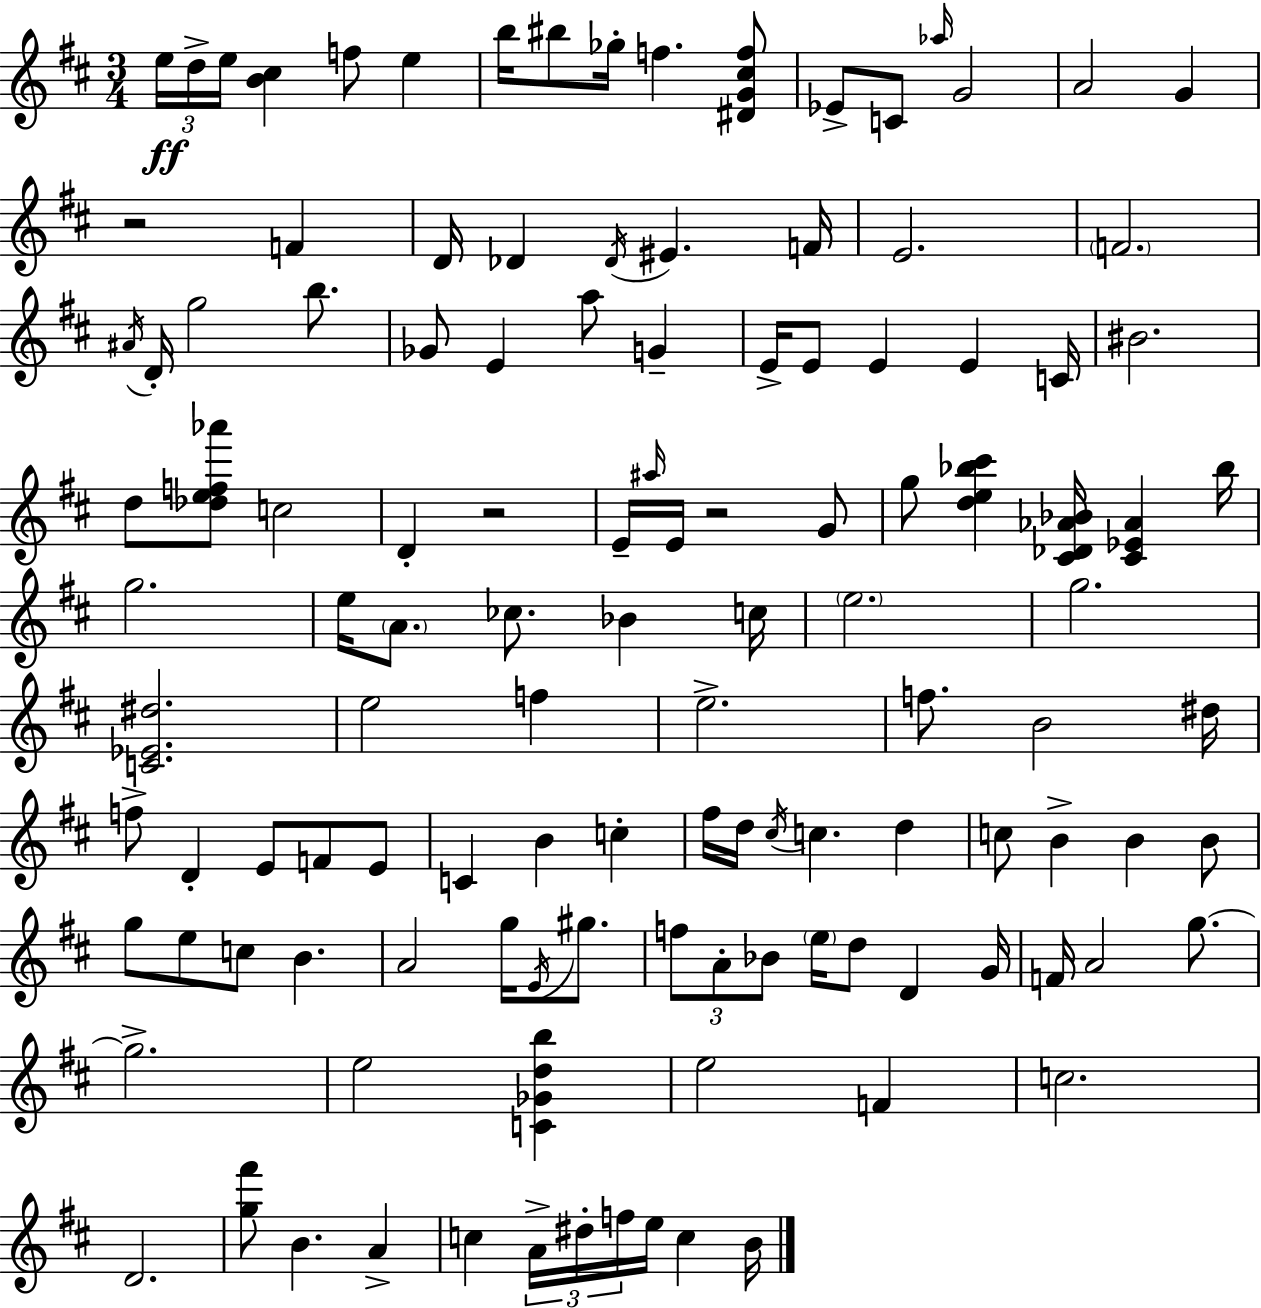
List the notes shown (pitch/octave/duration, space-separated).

3(E5/s D5/s E5/s) [B4,C#5]/q F5/e E5/q B5/s B#5/e Gb5/s F5/q. [D#4,G4,C#5,F5]/e Eb4/e C4/e {Ab5/s} G4/h A4/h G4/q R/h F4/q D4/s Db4/q {Db4/s} E#4/q. F4/s E4/h. F4/h. {A#4/s} D4/s G5/h B5/e. Gb4/e E4/q A5/e G4/q E4/s E4/e E4/q E4/q C4/s B#4/h. D5/e [Db5,E5,F5,Ab6]/e C5/h D4/q R/h E4/s {A#5/s} E4/s R/h G4/e G5/e [D5,E5,Bb5,C#6]/q [C#4,Db4,Ab4,Bb4]/s [C#4,Eb4,Ab4]/q Bb5/s G5/h. E5/s A4/e. Cb5/e. Bb4/q C5/s E5/h. G5/h. [C4,Eb4,D#5]/h. E5/h F5/q E5/h. F5/e. B4/h D#5/s F5/e D4/q E4/e F4/e E4/e C4/q B4/q C5/q F#5/s D5/s {C#5/s} C5/q. D5/q C5/e B4/q B4/q B4/e G5/e E5/e C5/e B4/q. A4/h G5/s {E4/s} G#5/e. 3(F5/e A4/e Bb4/e) E5/s D5/e D4/q G4/s F4/s A4/h G5/e. G5/h. E5/h [C4,Gb4,D5,B5]/q E5/h F4/q C5/h. D4/h. [G5,F#6]/e B4/q. A4/q C5/q 3(A4/s D#5/s F5/s) E5/s C5/q B4/s